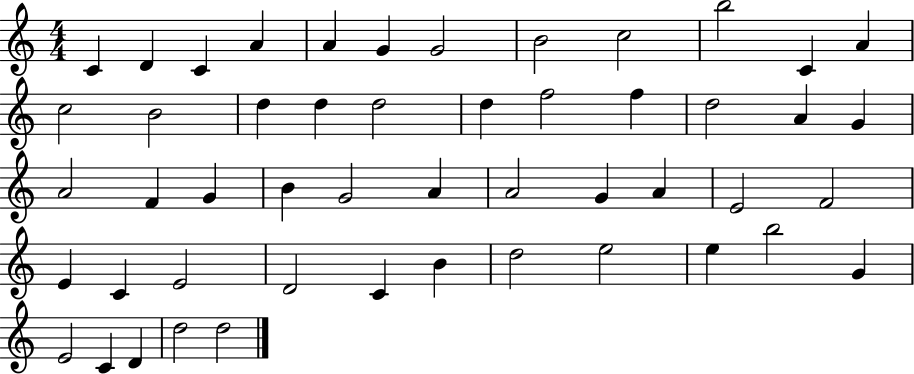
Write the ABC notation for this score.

X:1
T:
M:4/4
L:1/8
K:C
C2 D2 C2 A2 | A2 G2 G4 | B4 c4 | b4 C2 A2 |
c4 B4 | d2 d2 d4 | d2 f4 f2 | d4 A2 G2 |
A4 F2 G2 | B2 G4 A2 | A4 G2 A2 | E4 F4 |
E2 C2 E4 | D4 C2 B2 | d4 e4 | e2 b4 G2 |
E4 C2 D2 | d4 d4 |]